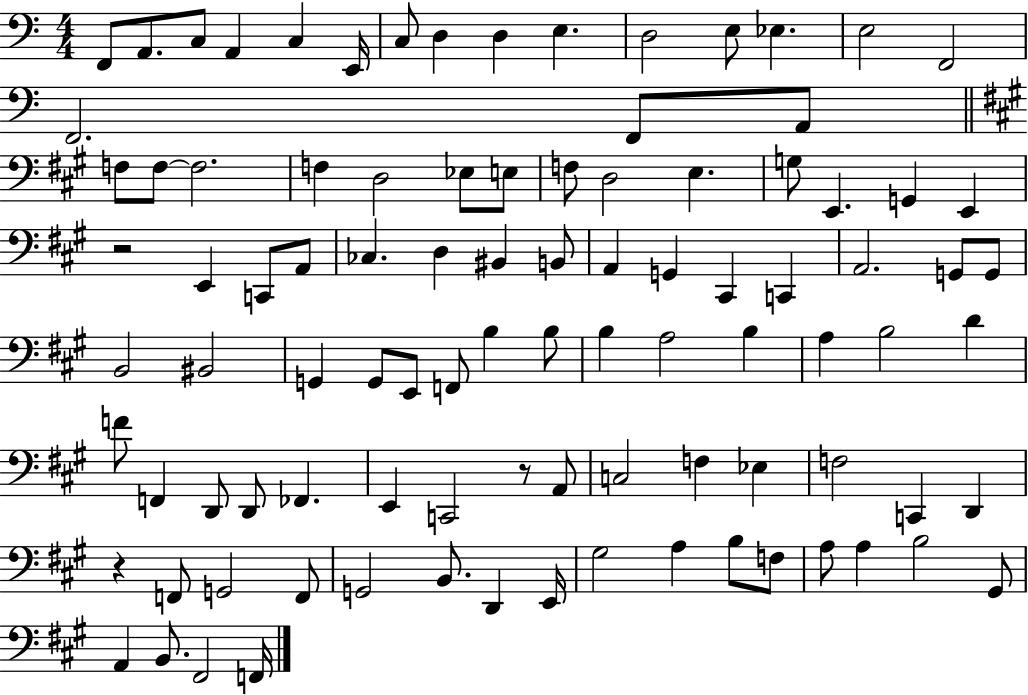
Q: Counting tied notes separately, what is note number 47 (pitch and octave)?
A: B2